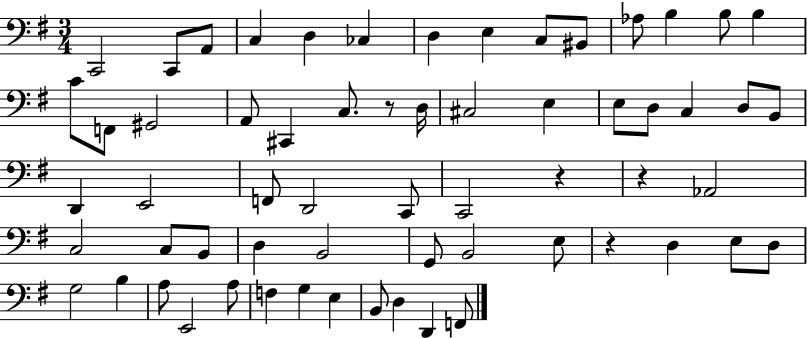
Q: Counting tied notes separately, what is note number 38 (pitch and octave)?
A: B2